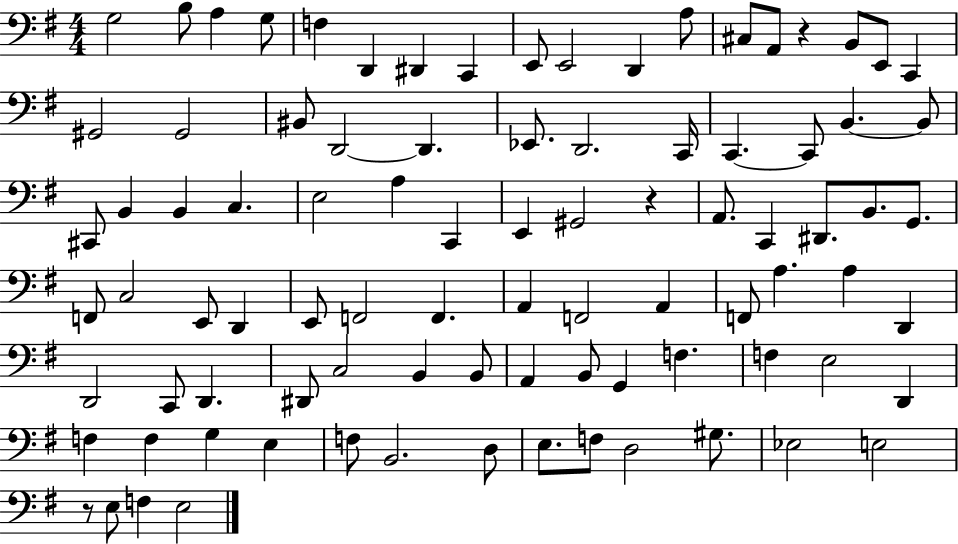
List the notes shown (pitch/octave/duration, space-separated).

G3/h B3/e A3/q G3/e F3/q D2/q D#2/q C2/q E2/e E2/h D2/q A3/e C#3/e A2/e R/q B2/e E2/e C2/q G#2/h G#2/h B#2/e D2/h D2/q. Eb2/e. D2/h. C2/s C2/q. C2/e B2/q. B2/e C#2/e B2/q B2/q C3/q. E3/h A3/q C2/q E2/q G#2/h R/q A2/e. C2/q D#2/e. B2/e. G2/e. F2/e C3/h E2/e D2/q E2/e F2/h F2/q. A2/q F2/h A2/q F2/e A3/q. A3/q D2/q D2/h C2/e D2/q. D#2/e C3/h B2/q B2/e A2/q B2/e G2/q F3/q. F3/q E3/h D2/q F3/q F3/q G3/q E3/q F3/e B2/h. D3/e E3/e. F3/e D3/h G#3/e. Eb3/h E3/h R/e E3/e F3/q E3/h